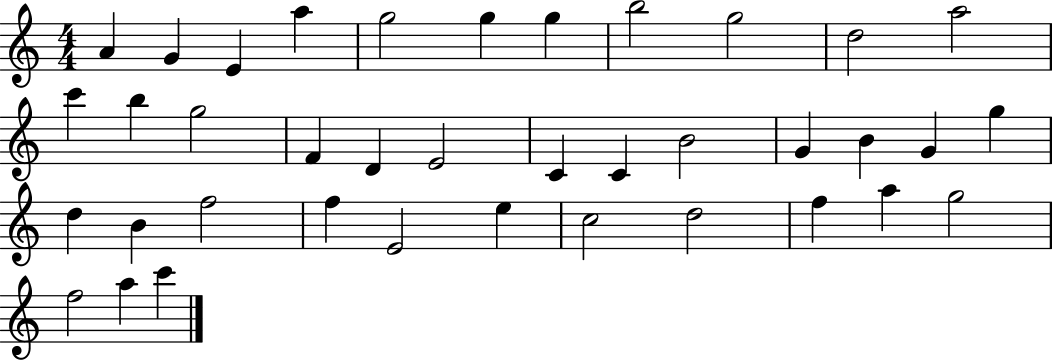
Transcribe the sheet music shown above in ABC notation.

X:1
T:
M:4/4
L:1/8
K:C
A2 G2 E2 a2 | g4 g2 g2 | b4 g4 | d4 a4 |
c'2 b2 g4 | F2 D2 E4 | C2 C2 B4 | G2 B2 G2 g2 |
d2 B2 f4 | f2 E4 e2 | c4 d4 | f2 a2 g4 |
f4 a2 c'2 |]